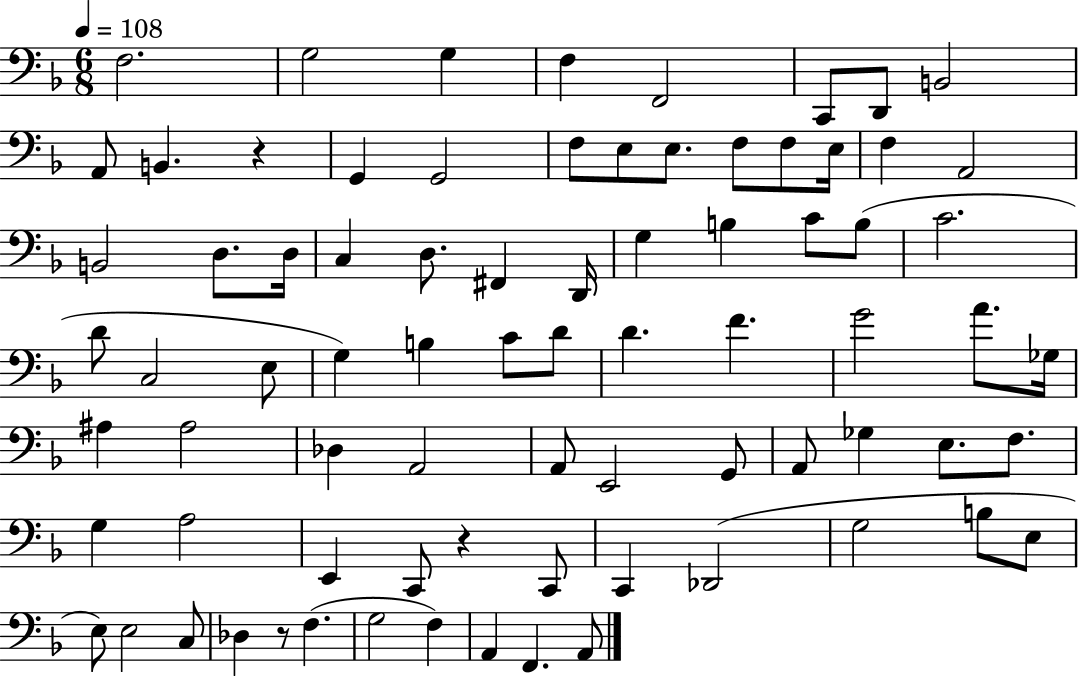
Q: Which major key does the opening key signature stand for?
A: F major